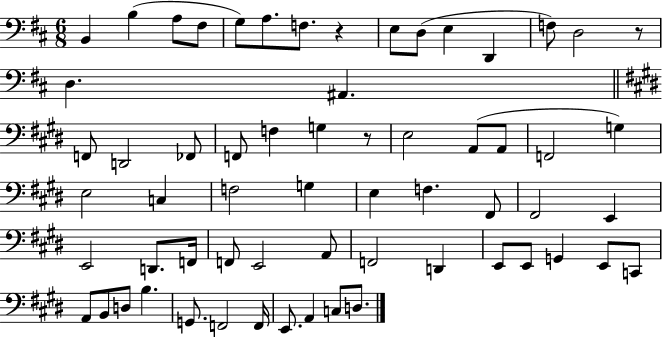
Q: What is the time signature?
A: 6/8